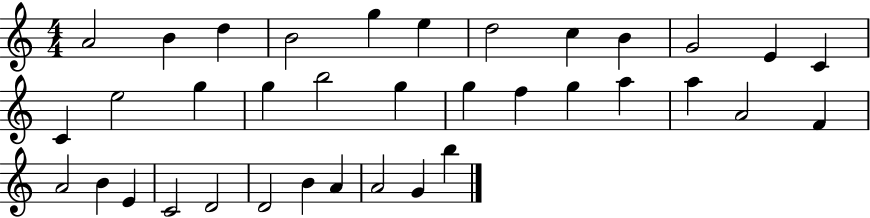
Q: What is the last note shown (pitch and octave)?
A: B5